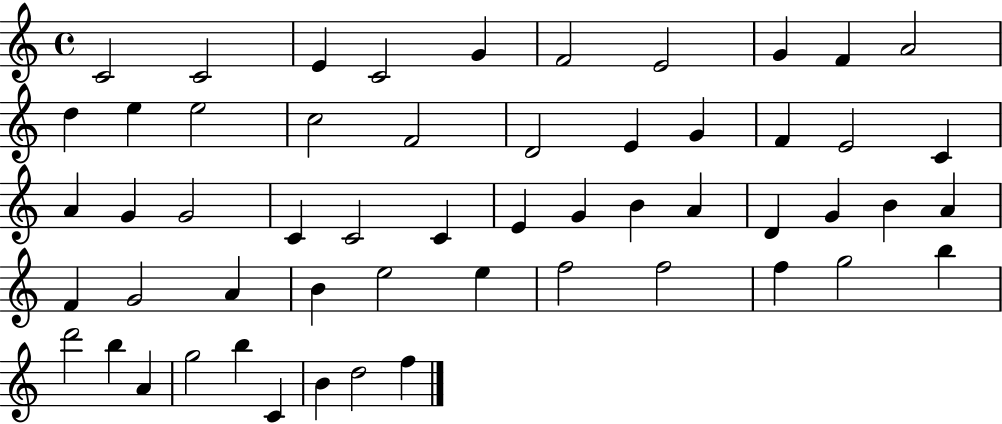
X:1
T:
M:C
L:1/8
K:C
C4 C4 | E2 C4 G2 | F4 E4 | G2 F2 A4 |
d2 e2 e4 | c4 F4 | D4 E2 G2 | F2 E4 C2 |
A2 G2 G4 | C2 C4 C2 | E2 G2 B2 A2 | D2 G2 B2 A2 |
F2 G4 A2 | B2 e4 e2 | f4 f4 | f2 g4 b2 |
d'4 b2 A2 | g4 b2 C2 | B2 d4 f2 |]